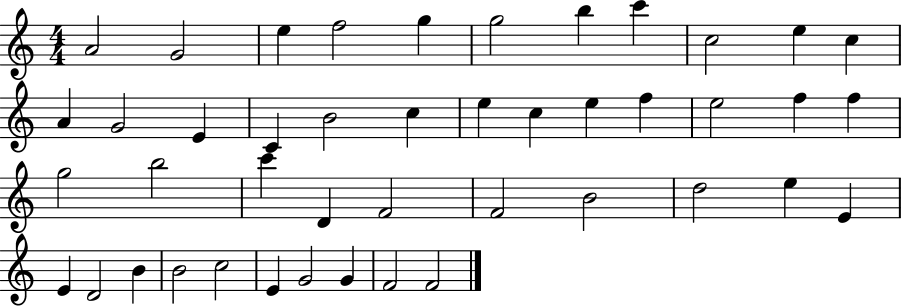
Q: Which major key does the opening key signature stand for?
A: C major